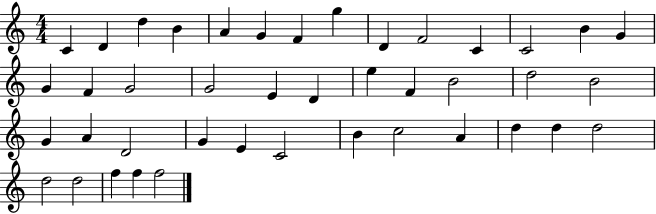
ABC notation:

X:1
T:
M:4/4
L:1/8
K:C
C2 D2 d2 B2 | A2 G2 F2 g2 | D2 F4 C2 | C4 B2 G2 |
G2 F2 G4 | G4 E2 D2 | e2 F2 B4 | d4 B4 |
G2 A2 D4 | G2 E2 C4 | B2 c4 A2 | d2 d2 d4 |
d4 d4 | f2 f2 f4 |]